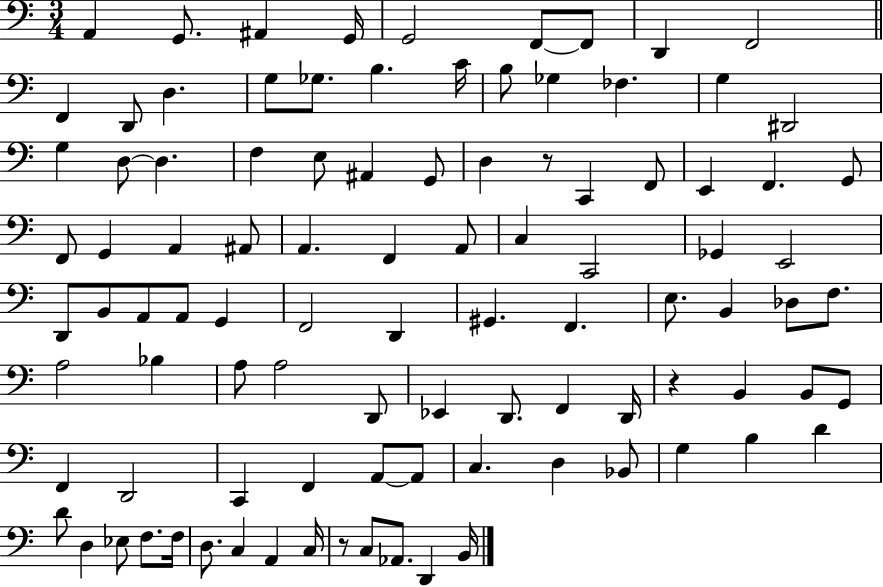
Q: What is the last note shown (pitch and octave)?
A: B2